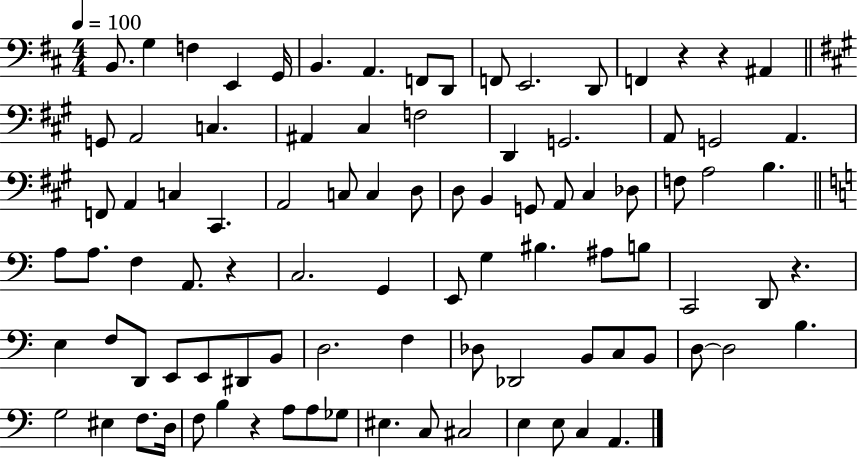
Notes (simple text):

B2/e. G3/q F3/q E2/q G2/s B2/q. A2/q. F2/e D2/e F2/e E2/h. D2/e F2/q R/q R/q A#2/q G2/e A2/h C3/q. A#2/q C#3/q F3/h D2/q G2/h. A2/e G2/h A2/q. F2/e A2/q C3/q C#2/q. A2/h C3/e C3/q D3/e D3/e B2/q G2/e A2/e C#3/q Db3/e F3/e A3/h B3/q. A3/e A3/e. F3/q A2/e. R/q C3/h. G2/q E2/e G3/q B#3/q. A#3/e B3/e C2/h D2/e R/q. E3/q F3/e D2/e E2/e E2/e D#2/e B2/e D3/h. F3/q Db3/e Db2/h B2/e C3/e B2/e D3/e D3/h B3/q. G3/h E#3/q F3/e. D3/s F3/e B3/q R/q A3/e A3/e Gb3/e E#3/q. C3/e C#3/h E3/q E3/e C3/q A2/q.